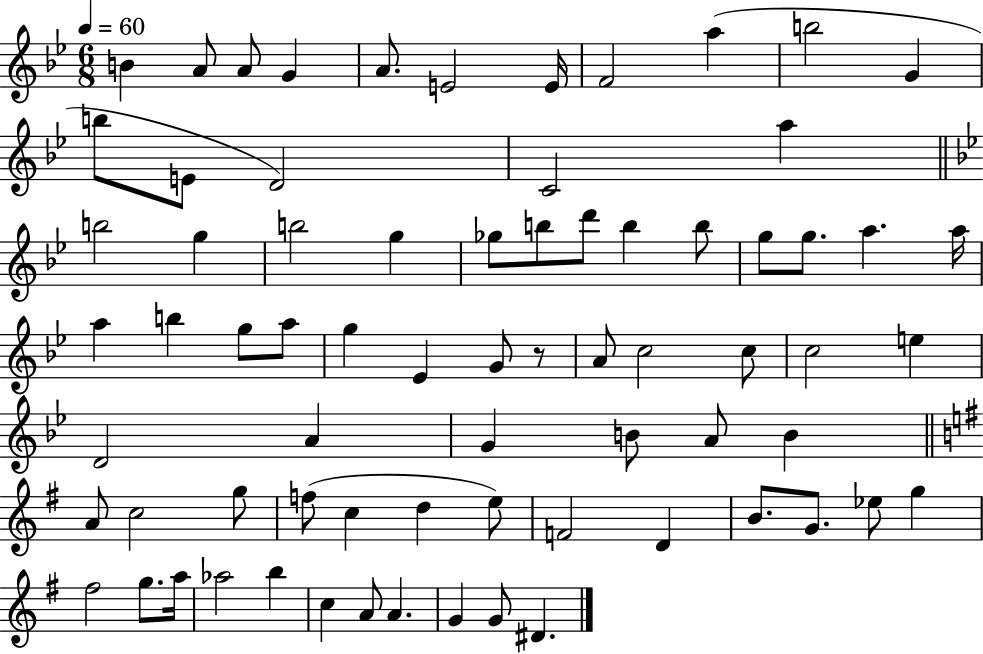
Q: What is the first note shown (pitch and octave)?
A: B4